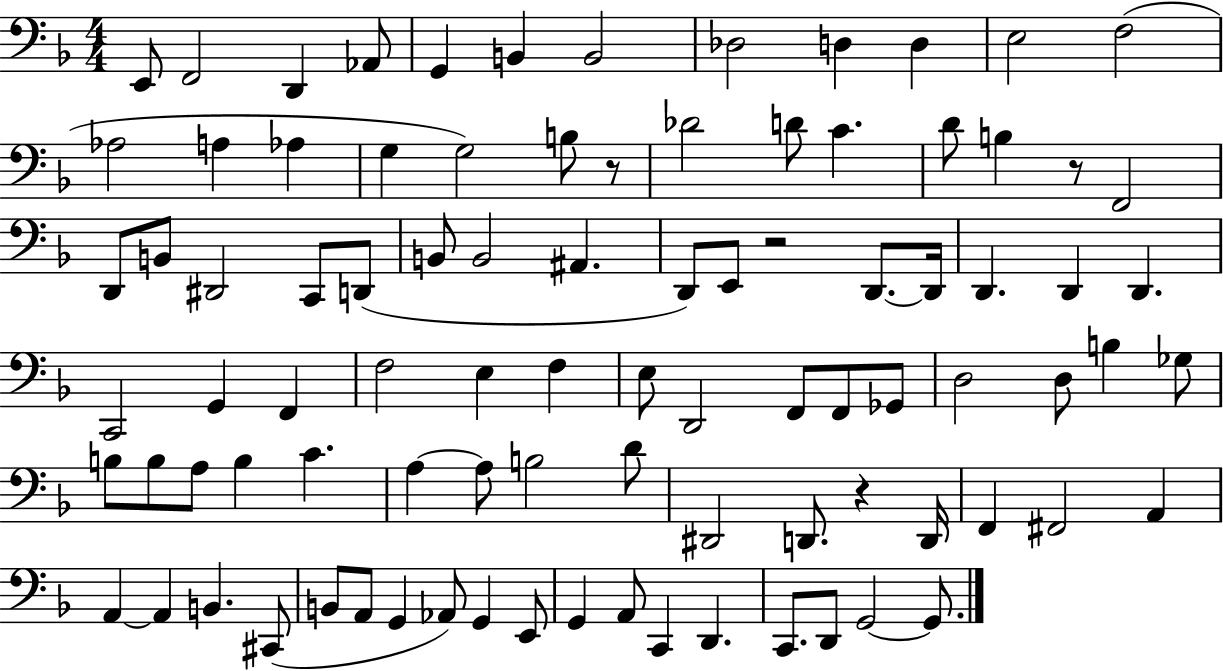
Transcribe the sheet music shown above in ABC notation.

X:1
T:
M:4/4
L:1/8
K:F clef=bass
E,, F,,4 D,,2 _A,, | G,,2 =B,,2 =B,,4 | _D,4 =D,2 =D,2 | E,4 (F,4 |
_A,4 =A,2 _A,2 | G,2 G,4) =B, z | _D4 =D C3 | D =B,2 z F,,4 |
D,, =B,, ^D,,4 C,, (=D,, | =B,, =B,,4 ^A,,3 | D,,) E,, z4 D,,3/2- D,,/2 | D,,3 D,,2 D,,3 |
C,,4 G,,2 F,,2 | F,4 E,2 F,2 | E, D,,4 F,, F,, _G,, | D,4 D, =B,2 _G, |
=B, =B, A, =B,2 C3 | A,2- A, =B,4 D | ^D,,4 =D,,3/2 z2 =D,,/2 | F,,2 ^F,,4 A,,2 |
A,,2- A,,2 =B,,3 (^C,, | =B,, A,, G,,2 _A,,) G,,2 E,, | G,,2 A,, C,,2 D,,3 | C,,3/2 D,, G,,4- G,,3/2 |]